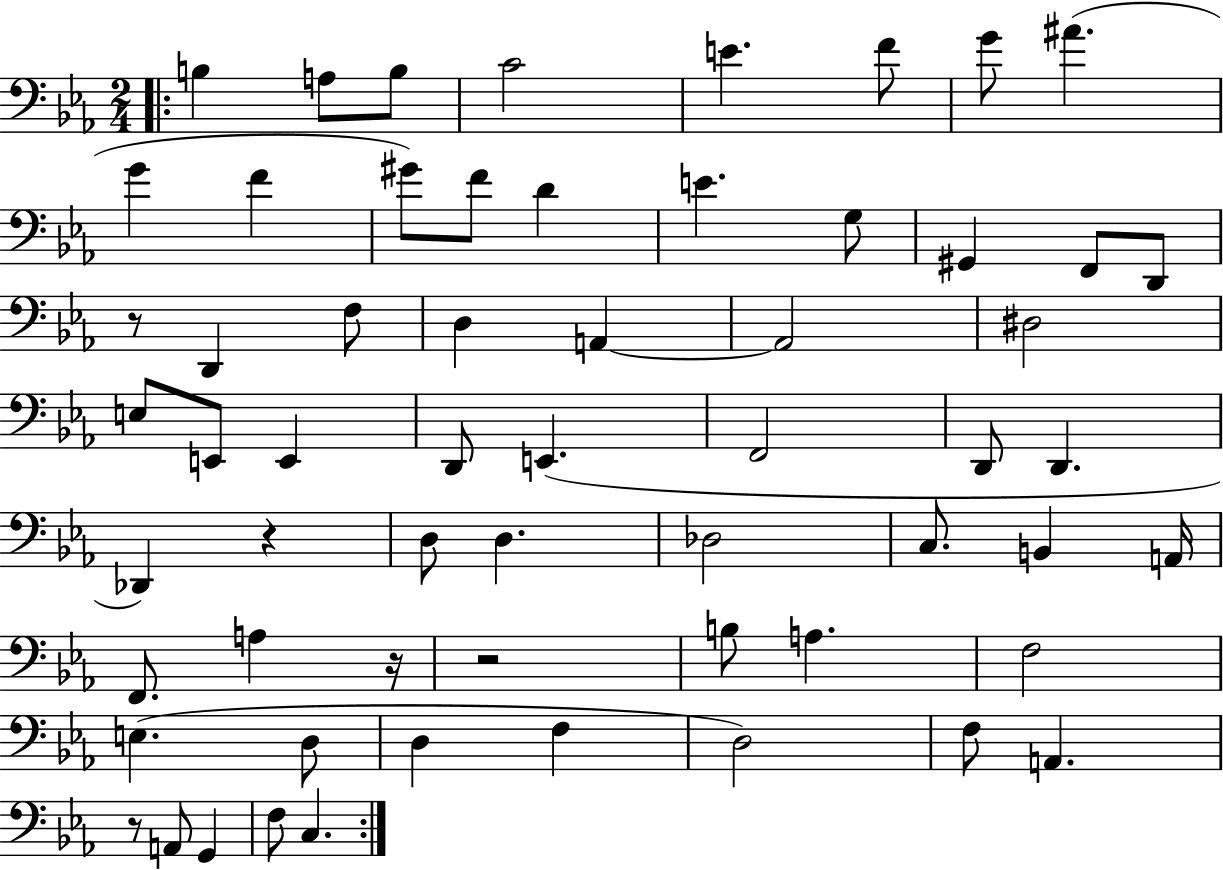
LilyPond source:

{
  \clef bass
  \numericTimeSignature
  \time 2/4
  \key ees \major
  \repeat volta 2 { \bar ".|:" b4 a8 b8 | c'2 | e'4. f'8 | g'8 ais'4.( | \break g'4 f'4 | gis'8) f'8 d'4 | e'4. g8 | gis,4 f,8 d,8 | \break r8 d,4 f8 | d4 a,4~ | a,2 | dis2 | \break e8 e,8 e,4 | d,8 e,4.( | f,2 | d,8 d,4. | \break des,4) r4 | d8 d4. | des2 | c8. b,4 a,16 | \break f,8. a4 r16 | r2 | b8 a4. | f2 | \break e4.( d8 | d4 f4 | d2) | f8 a,4. | \break r8 a,8 g,4 | f8 c4. | }
}